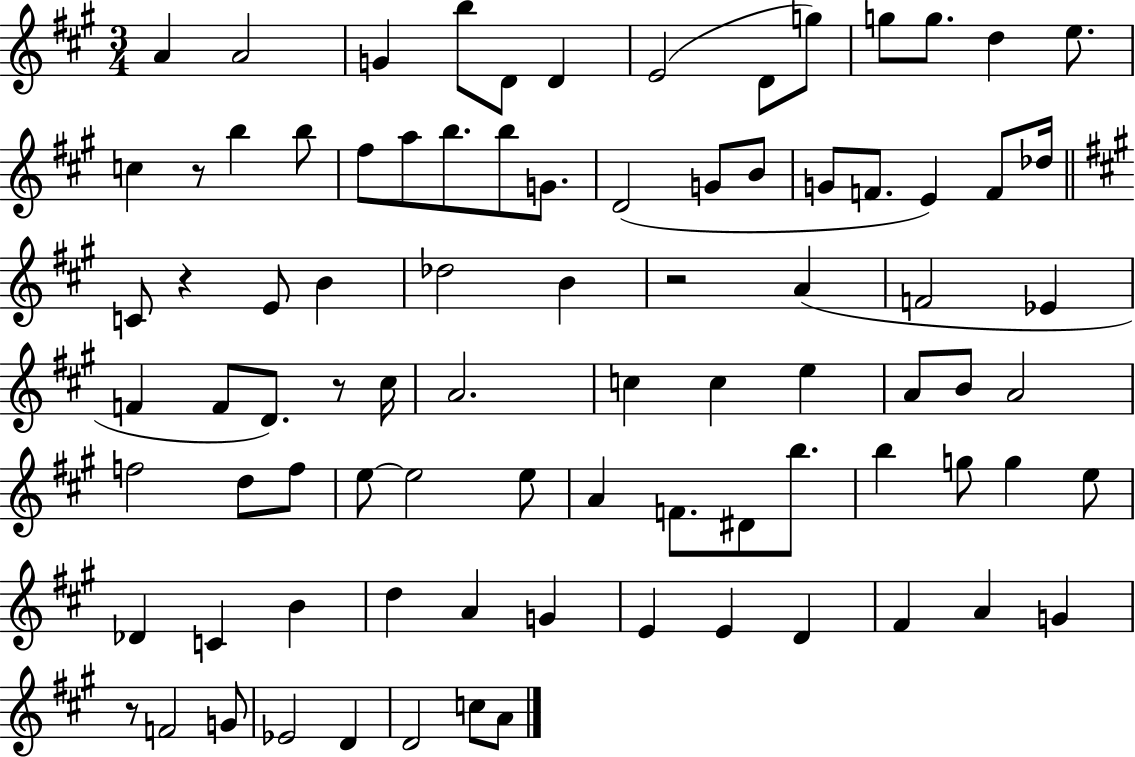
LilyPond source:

{
  \clef treble
  \numericTimeSignature
  \time 3/4
  \key a \major
  a'4 a'2 | g'4 b''8 d'8 d'4 | e'2( d'8 g''8) | g''8 g''8. d''4 e''8. | \break c''4 r8 b''4 b''8 | fis''8 a''8 b''8. b''8 g'8. | d'2( g'8 b'8 | g'8 f'8. e'4) f'8 des''16 | \break \bar "||" \break \key a \major c'8 r4 e'8 b'4 | des''2 b'4 | r2 a'4( | f'2 ees'4 | \break f'4 f'8 d'8.) r8 cis''16 | a'2. | c''4 c''4 e''4 | a'8 b'8 a'2 | \break f''2 d''8 f''8 | e''8~ e''2 e''8 | a'4 f'8. dis'8 b''8. | b''4 g''8 g''4 e''8 | \break des'4 c'4 b'4 | d''4 a'4 g'4 | e'4 e'4 d'4 | fis'4 a'4 g'4 | \break r8 f'2 g'8 | ees'2 d'4 | d'2 c''8 a'8 | \bar "|."
}